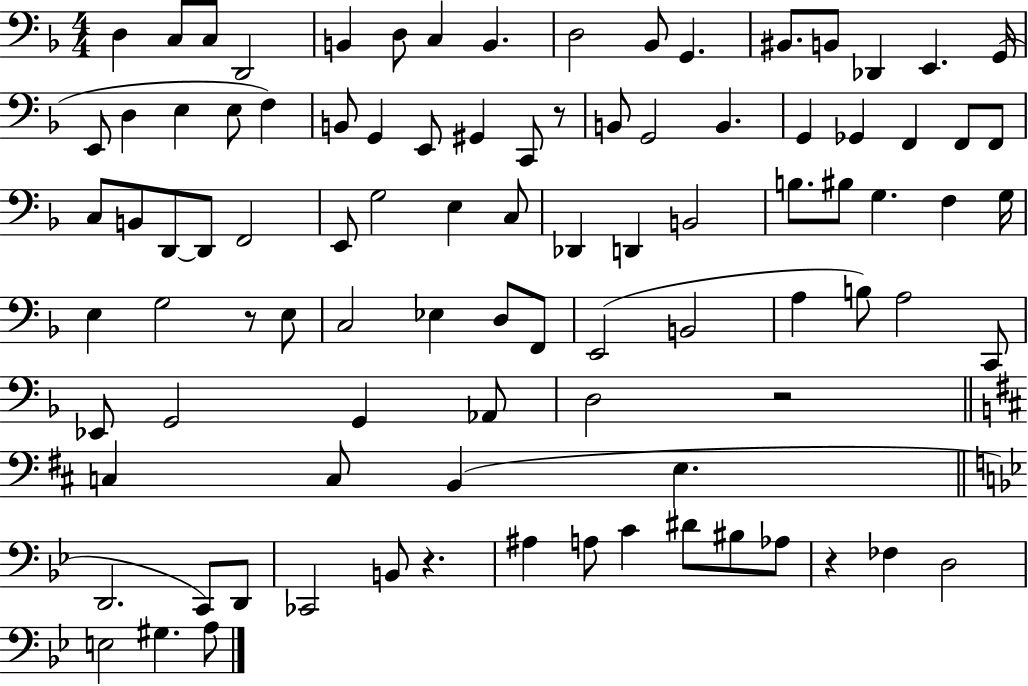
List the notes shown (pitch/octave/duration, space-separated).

D3/q C3/e C3/e D2/h B2/q D3/e C3/q B2/q. D3/h Bb2/e G2/q. B#2/e. B2/e Db2/q E2/q. G2/s E2/e D3/q E3/q E3/e F3/q B2/e G2/q E2/e G#2/q C2/e R/e B2/e G2/h B2/q. G2/q Gb2/q F2/q F2/e F2/e C3/e B2/e D2/e D2/e F2/h E2/e G3/h E3/q C3/e Db2/q D2/q B2/h B3/e. B#3/e G3/q. F3/q G3/s E3/q G3/h R/e E3/e C3/h Eb3/q D3/e F2/e E2/h B2/h A3/q B3/e A3/h C2/e Eb2/e G2/h G2/q Ab2/e D3/h R/h C3/q C3/e B2/q E3/q. D2/h. C2/e D2/e Cb2/h B2/e R/q. A#3/q A3/e C4/q D#4/e B#3/e Ab3/e R/q Fb3/q D3/h E3/h G#3/q. A3/e